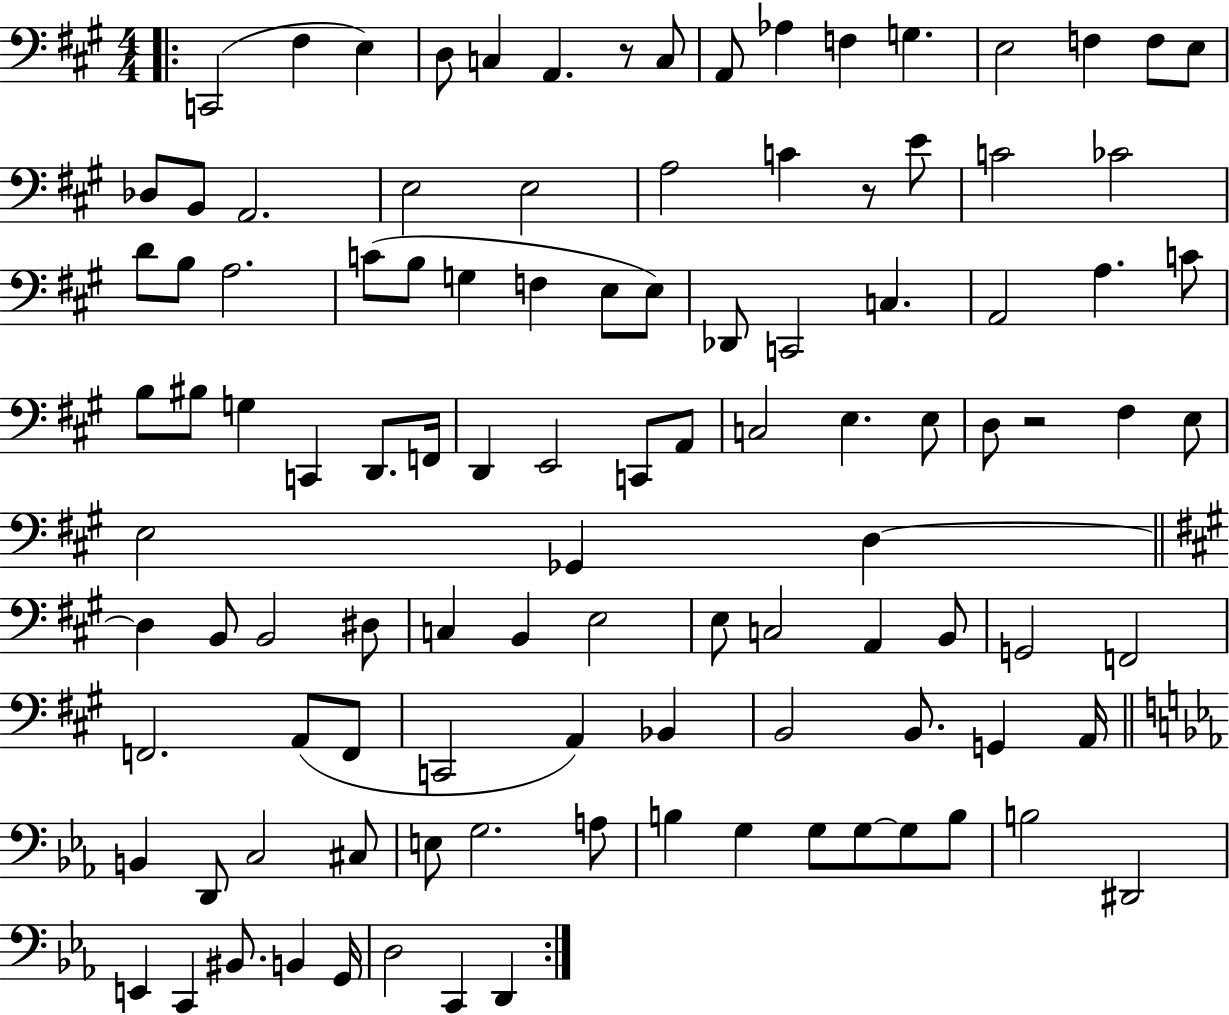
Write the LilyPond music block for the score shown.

{
  \clef bass
  \numericTimeSignature
  \time 4/4
  \key a \major
  \repeat volta 2 { \bar ".|:" c,2( fis4 e4) | d8 c4 a,4. r8 c8 | a,8 aes4 f4 g4. | e2 f4 f8 e8 | \break des8 b,8 a,2. | e2 e2 | a2 c'4 r8 e'8 | c'2 ces'2 | \break d'8 b8 a2. | c'8( b8 g4 f4 e8 e8) | des,8 c,2 c4. | a,2 a4. c'8 | \break b8 bis8 g4 c,4 d,8. f,16 | d,4 e,2 c,8 a,8 | c2 e4. e8 | d8 r2 fis4 e8 | \break e2 ges,4 d4~ | \bar "||" \break \key a \major d4 b,8 b,2 dis8 | c4 b,4 e2 | e8 c2 a,4 b,8 | g,2 f,2 | \break f,2. a,8( f,8 | c,2 a,4) bes,4 | b,2 b,8. g,4 a,16 | \bar "||" \break \key ees \major b,4 d,8 c2 cis8 | e8 g2. a8 | b4 g4 g8 g8~ g8 b8 | b2 dis,2 | \break e,4 c,4 bis,8. b,4 g,16 | d2 c,4 d,4 | }
}